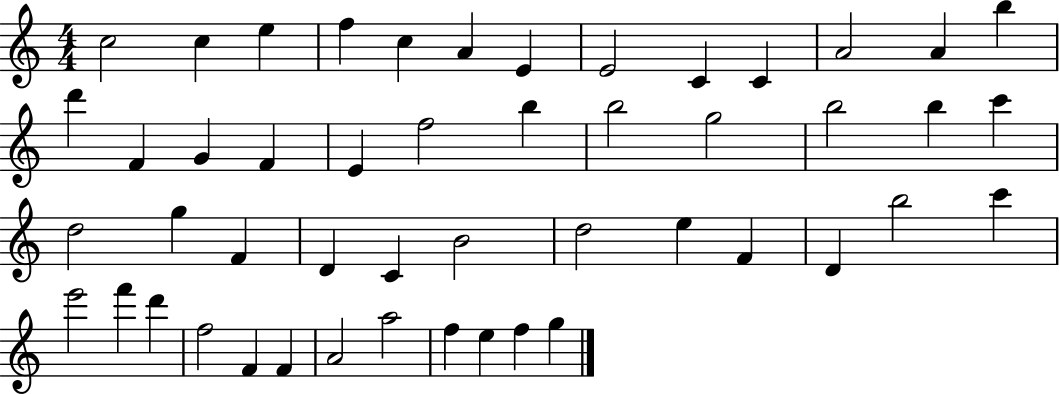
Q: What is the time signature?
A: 4/4